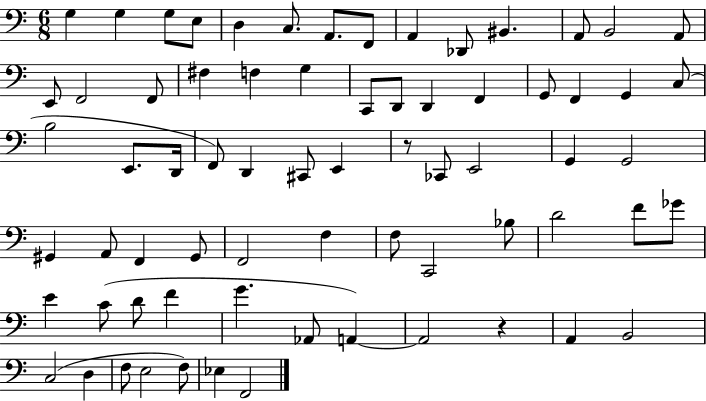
{
  \clef bass
  \numericTimeSignature
  \time 6/8
  \key c \major
  g4 g4 g8 e8 | d4 c8. a,8. f,8 | a,4 des,8 bis,4. | a,8 b,2 a,8 | \break e,8 f,2 f,8 | fis4 f4 g4 | c,8 d,8 d,4 f,4 | g,8 f,4 g,4 c8( | \break b2 e,8. d,16 | f,8) d,4 cis,8 e,4 | r8 ces,8 e,2 | g,4 g,2 | \break gis,4 a,8 f,4 gis,8 | f,2 f4 | f8 c,2 bes8 | d'2 f'8 ges'8 | \break e'4 c'8( d'8 f'4 | g'4. aes,8 a,4~) | a,2 r4 | a,4 b,2 | \break c2( d4 | f8 e2 f8) | ees4 f,2 | \bar "|."
}